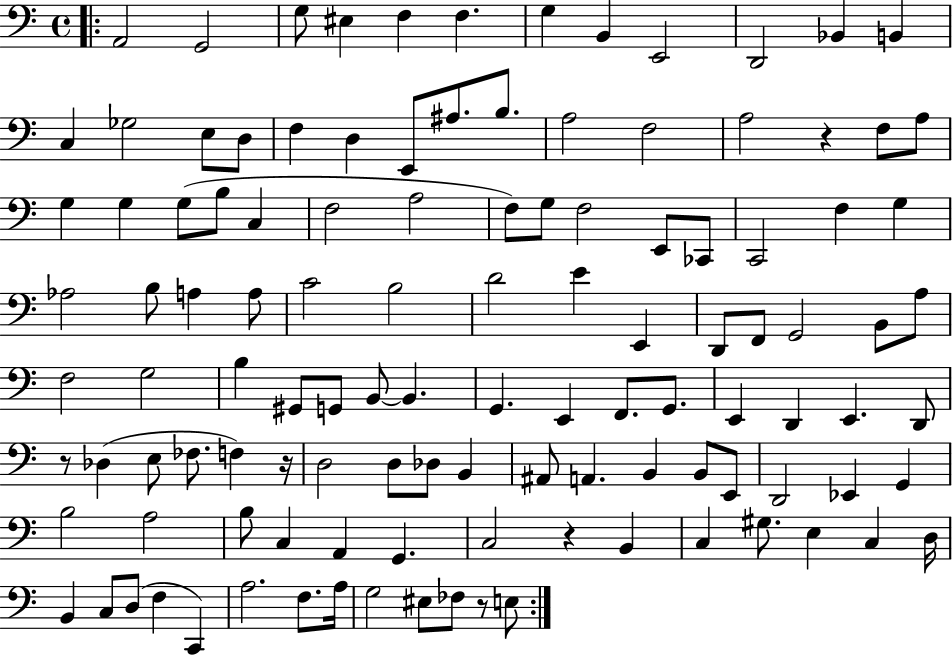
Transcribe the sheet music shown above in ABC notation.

X:1
T:
M:C
L:1/8
K:C clef=bass
|: A,,4 G,,4 | G, ^E,2 F,2 F,3 | G,2 B,,2 E,,4 | D,,4 _B,,2 =B,,2 |
C,2 _G,4 E, D, | F,2 D,2 E,, ^A,3/2 B,3/2 | A,4 F,4 | A,4 z2 F, A, |
G,2 G,2 (G, B, C,2 | F,4 A,4 | F,) G, F,4 E,, _C,, | C,,4 F,2 G,2 |
_A,4 B, =A,2 =A, | C4 B,4 | D4 E2 E,,2 | D,, F,, G,,4 B,, A, |
F,4 G,4 | B,2 ^G,, =G,, B,,- B,,3 | G,,3 E,,2 F,,3/2 G,,3/2 | E,,2 D,,2 E,,3 D,, |
z (_D,2 E, _F,3/2 =F,2) z/2 | D,4 D, _D, B,,2 | ^A,, =A,,3 B,,2 B,, E,, | D,,4 _E,,2 G,,2 |
B,4 A,4 | B, C,2 A,,2 G,,3 | C,4 z2 B,,2 | C,2 ^G,3/2 E,2 C,2 D,/2 |
B,,2 C, (D, F,2 C,,2) | A,6 F,3/2 A,/2 | G,4 ^E, _F, z =E, :|